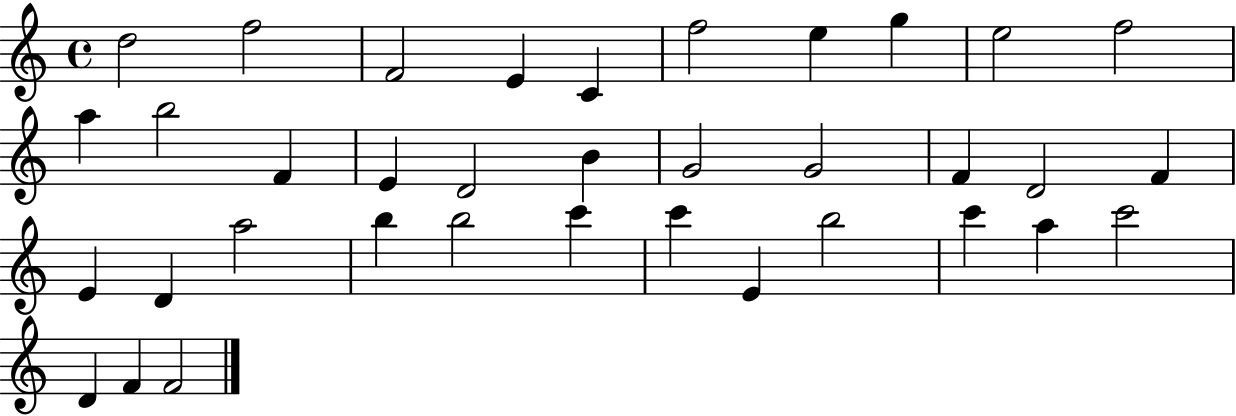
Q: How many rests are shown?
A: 0